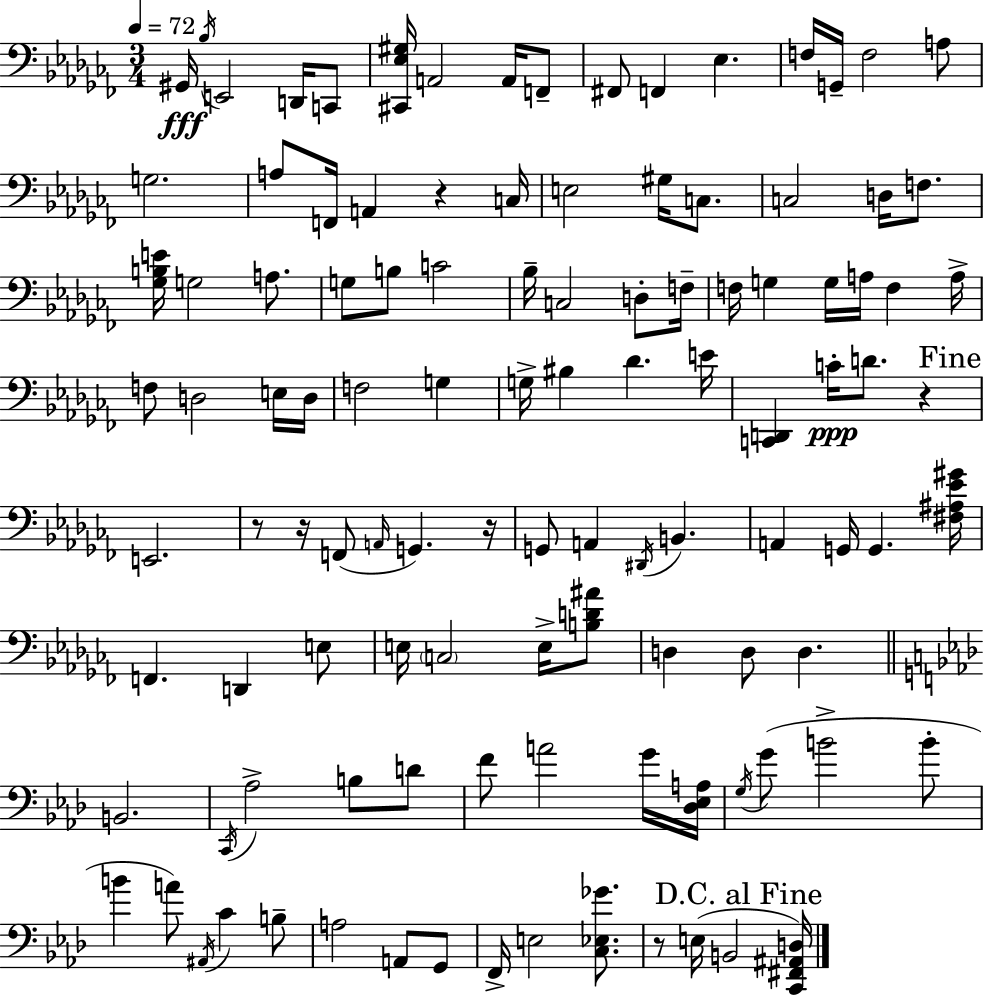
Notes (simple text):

G#2/s {Bb3/s} E2/h D2/s C2/e [C#2,Eb3,G#3]/s A2/h A2/s F2/e F#2/e F2/q Eb3/q. F3/s G2/s F3/h A3/e G3/h. A3/e F2/s A2/q R/q C3/s E3/h G#3/s C3/e. C3/h D3/s F3/e. [Gb3,B3,E4]/s G3/h A3/e. G3/e B3/e C4/h Bb3/s C3/h D3/e F3/s F3/s G3/q G3/s A3/s F3/q A3/s F3/e D3/h E3/s D3/s F3/h G3/q G3/s B#3/q Db4/q. E4/s [C2,D2]/q C4/s D4/e. R/q E2/h. R/e R/s F2/e {A2/s} G2/q. R/s G2/e A2/q {D#2/s} B2/q. A2/q G2/s G2/q. [F#3,A#3,Eb4,G#4]/s F2/q. D2/q E3/e E3/s C3/h E3/s [B3,D4,A#4]/e D3/q D3/e D3/q. B2/h. {C2/s} Ab3/h B3/e D4/e F4/e A4/h G4/s [Db3,Eb3,A3]/s {G3/s} G4/e B4/h B4/e B4/q A4/e {A#2/s} C4/q B3/e A3/h A2/e G2/e F2/s E3/h [C3,Eb3,Gb4]/e. R/e E3/s B2/h [C2,F#2,A#2,D3]/s